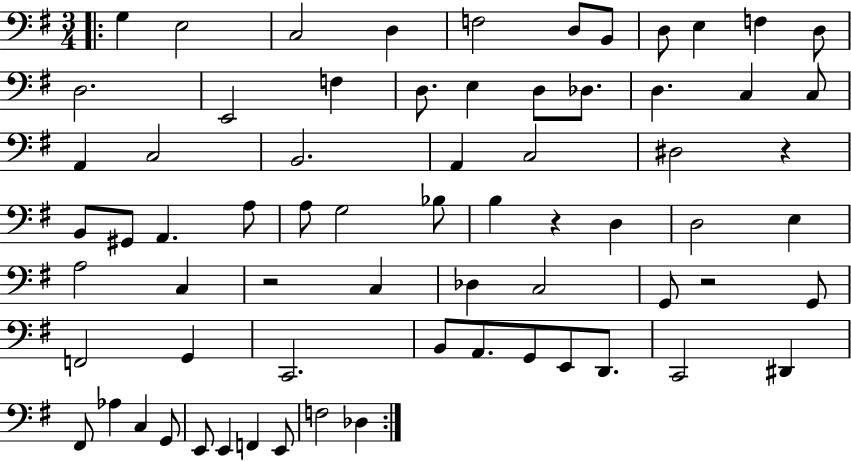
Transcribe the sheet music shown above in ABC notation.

X:1
T:
M:3/4
L:1/8
K:G clef=bass
|: G,2 E,4 | C,4 D,2 | =F,4 D, B,, | D, E,2 =F,2 D, |
D,6 | E,,4 =F,2 | D,3/2 E,2 D, _D,3/2 | D,3 C,2 C, |
A,,2 C,4 | B,,6 | A,,2 C,4 | ^D,4 z2 |
B,, ^G,, A,,3 A, | A, G,4 _B, | B,2 z2 D,2 | D,4 E,2 |
A,4 C,2 | z4 C,2 | _D,2 C,4 | G,, z4 G,, |
=F,,4 G,,2 | C,,6 | B,, A,,3/2 G,, E,, D,,3/2 | C,,4 ^D,,2 |
F,, _A,2 C,2 G,, | E,, E,,2 =F,,2 E,, | =F,4 _D,2 :|